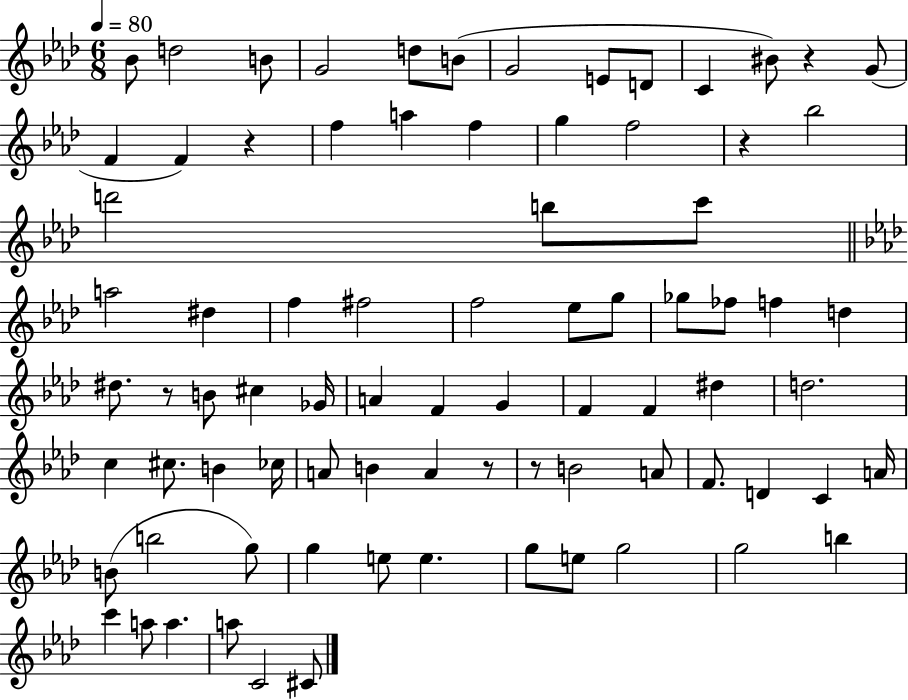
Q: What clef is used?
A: treble